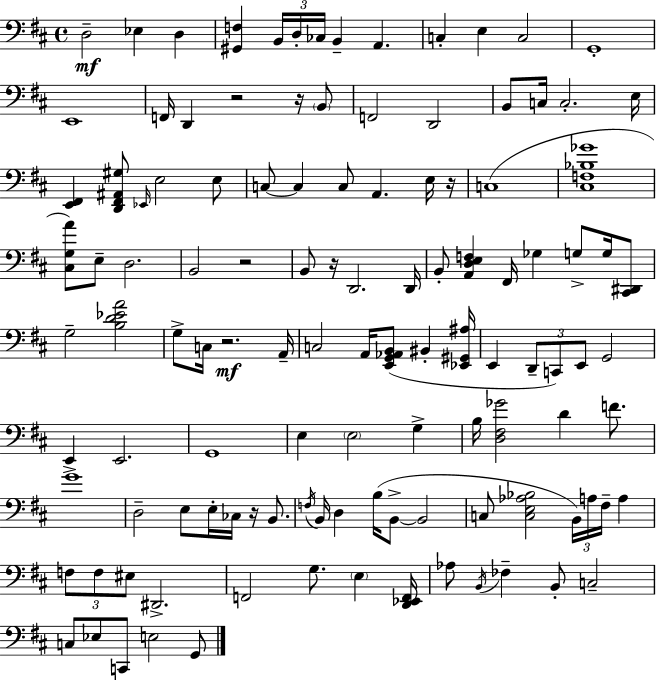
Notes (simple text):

D3/h Eb3/q D3/q [G#2,F3]/q 3(B2/s D3/s Cb3/s) B2/q A2/q. C3/q E3/q C3/h G2/w E2/w F2/s D2/q R/h R/s B2/e F2/h D2/h B2/e C3/s C3/h. E3/s [E2,F#2]/q [D2,F#2,A#2,G#3]/e {Eb2/s} E3/h E3/e C3/e C3/q C3/e A2/q. E3/s R/s C3/w [C#3,F3,Bb3,Gb4]/w [C#3,G3,A4]/e E3/e D3/h. B2/h R/h B2/e R/s D2/h. D2/s B2/e [A2,D3,E3,F3]/q F#2/s Gb3/q G3/e G3/s [C#2,D#2]/e G3/h [B3,D4,Eb4,A4]/h G3/e C3/s R/h. A2/s C3/h A2/s [E2,G2,Ab2,B2]/e B#2/q [Eb2,G#2,A#3]/s E2/q 3(D2/e C2/e E2/e) G2/h E2/q E2/h. G2/w E3/q E3/h G3/q B3/s [D3,F#3,Gb4]/h D4/q F4/e. G4/w D3/h E3/e E3/s Cb3/s R/s B2/e. {F3/s} B2/s D3/q B3/s B2/e B2/h C3/e [C3,E3,Ab3,Bb3]/h 3(B2/s A3/s F#3/s) A3/q 3(F3/e F3/e E#3/e) D#2/h. F2/h G3/e. E3/q [D2,Eb2,F2]/s Ab3/e {B2/s} Fb3/q B2/e C3/h C3/e Eb3/e C2/e E3/h G2/e